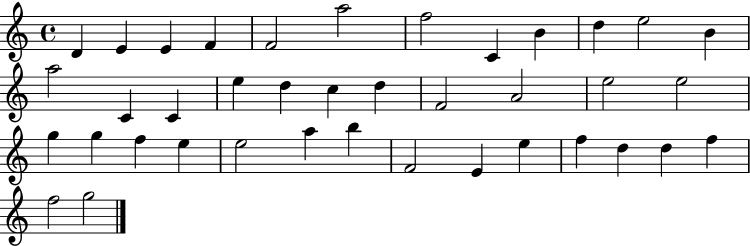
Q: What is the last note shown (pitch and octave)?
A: G5